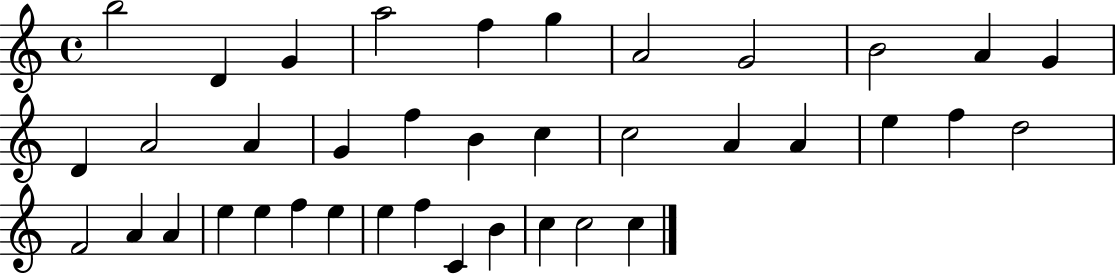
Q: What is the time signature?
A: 4/4